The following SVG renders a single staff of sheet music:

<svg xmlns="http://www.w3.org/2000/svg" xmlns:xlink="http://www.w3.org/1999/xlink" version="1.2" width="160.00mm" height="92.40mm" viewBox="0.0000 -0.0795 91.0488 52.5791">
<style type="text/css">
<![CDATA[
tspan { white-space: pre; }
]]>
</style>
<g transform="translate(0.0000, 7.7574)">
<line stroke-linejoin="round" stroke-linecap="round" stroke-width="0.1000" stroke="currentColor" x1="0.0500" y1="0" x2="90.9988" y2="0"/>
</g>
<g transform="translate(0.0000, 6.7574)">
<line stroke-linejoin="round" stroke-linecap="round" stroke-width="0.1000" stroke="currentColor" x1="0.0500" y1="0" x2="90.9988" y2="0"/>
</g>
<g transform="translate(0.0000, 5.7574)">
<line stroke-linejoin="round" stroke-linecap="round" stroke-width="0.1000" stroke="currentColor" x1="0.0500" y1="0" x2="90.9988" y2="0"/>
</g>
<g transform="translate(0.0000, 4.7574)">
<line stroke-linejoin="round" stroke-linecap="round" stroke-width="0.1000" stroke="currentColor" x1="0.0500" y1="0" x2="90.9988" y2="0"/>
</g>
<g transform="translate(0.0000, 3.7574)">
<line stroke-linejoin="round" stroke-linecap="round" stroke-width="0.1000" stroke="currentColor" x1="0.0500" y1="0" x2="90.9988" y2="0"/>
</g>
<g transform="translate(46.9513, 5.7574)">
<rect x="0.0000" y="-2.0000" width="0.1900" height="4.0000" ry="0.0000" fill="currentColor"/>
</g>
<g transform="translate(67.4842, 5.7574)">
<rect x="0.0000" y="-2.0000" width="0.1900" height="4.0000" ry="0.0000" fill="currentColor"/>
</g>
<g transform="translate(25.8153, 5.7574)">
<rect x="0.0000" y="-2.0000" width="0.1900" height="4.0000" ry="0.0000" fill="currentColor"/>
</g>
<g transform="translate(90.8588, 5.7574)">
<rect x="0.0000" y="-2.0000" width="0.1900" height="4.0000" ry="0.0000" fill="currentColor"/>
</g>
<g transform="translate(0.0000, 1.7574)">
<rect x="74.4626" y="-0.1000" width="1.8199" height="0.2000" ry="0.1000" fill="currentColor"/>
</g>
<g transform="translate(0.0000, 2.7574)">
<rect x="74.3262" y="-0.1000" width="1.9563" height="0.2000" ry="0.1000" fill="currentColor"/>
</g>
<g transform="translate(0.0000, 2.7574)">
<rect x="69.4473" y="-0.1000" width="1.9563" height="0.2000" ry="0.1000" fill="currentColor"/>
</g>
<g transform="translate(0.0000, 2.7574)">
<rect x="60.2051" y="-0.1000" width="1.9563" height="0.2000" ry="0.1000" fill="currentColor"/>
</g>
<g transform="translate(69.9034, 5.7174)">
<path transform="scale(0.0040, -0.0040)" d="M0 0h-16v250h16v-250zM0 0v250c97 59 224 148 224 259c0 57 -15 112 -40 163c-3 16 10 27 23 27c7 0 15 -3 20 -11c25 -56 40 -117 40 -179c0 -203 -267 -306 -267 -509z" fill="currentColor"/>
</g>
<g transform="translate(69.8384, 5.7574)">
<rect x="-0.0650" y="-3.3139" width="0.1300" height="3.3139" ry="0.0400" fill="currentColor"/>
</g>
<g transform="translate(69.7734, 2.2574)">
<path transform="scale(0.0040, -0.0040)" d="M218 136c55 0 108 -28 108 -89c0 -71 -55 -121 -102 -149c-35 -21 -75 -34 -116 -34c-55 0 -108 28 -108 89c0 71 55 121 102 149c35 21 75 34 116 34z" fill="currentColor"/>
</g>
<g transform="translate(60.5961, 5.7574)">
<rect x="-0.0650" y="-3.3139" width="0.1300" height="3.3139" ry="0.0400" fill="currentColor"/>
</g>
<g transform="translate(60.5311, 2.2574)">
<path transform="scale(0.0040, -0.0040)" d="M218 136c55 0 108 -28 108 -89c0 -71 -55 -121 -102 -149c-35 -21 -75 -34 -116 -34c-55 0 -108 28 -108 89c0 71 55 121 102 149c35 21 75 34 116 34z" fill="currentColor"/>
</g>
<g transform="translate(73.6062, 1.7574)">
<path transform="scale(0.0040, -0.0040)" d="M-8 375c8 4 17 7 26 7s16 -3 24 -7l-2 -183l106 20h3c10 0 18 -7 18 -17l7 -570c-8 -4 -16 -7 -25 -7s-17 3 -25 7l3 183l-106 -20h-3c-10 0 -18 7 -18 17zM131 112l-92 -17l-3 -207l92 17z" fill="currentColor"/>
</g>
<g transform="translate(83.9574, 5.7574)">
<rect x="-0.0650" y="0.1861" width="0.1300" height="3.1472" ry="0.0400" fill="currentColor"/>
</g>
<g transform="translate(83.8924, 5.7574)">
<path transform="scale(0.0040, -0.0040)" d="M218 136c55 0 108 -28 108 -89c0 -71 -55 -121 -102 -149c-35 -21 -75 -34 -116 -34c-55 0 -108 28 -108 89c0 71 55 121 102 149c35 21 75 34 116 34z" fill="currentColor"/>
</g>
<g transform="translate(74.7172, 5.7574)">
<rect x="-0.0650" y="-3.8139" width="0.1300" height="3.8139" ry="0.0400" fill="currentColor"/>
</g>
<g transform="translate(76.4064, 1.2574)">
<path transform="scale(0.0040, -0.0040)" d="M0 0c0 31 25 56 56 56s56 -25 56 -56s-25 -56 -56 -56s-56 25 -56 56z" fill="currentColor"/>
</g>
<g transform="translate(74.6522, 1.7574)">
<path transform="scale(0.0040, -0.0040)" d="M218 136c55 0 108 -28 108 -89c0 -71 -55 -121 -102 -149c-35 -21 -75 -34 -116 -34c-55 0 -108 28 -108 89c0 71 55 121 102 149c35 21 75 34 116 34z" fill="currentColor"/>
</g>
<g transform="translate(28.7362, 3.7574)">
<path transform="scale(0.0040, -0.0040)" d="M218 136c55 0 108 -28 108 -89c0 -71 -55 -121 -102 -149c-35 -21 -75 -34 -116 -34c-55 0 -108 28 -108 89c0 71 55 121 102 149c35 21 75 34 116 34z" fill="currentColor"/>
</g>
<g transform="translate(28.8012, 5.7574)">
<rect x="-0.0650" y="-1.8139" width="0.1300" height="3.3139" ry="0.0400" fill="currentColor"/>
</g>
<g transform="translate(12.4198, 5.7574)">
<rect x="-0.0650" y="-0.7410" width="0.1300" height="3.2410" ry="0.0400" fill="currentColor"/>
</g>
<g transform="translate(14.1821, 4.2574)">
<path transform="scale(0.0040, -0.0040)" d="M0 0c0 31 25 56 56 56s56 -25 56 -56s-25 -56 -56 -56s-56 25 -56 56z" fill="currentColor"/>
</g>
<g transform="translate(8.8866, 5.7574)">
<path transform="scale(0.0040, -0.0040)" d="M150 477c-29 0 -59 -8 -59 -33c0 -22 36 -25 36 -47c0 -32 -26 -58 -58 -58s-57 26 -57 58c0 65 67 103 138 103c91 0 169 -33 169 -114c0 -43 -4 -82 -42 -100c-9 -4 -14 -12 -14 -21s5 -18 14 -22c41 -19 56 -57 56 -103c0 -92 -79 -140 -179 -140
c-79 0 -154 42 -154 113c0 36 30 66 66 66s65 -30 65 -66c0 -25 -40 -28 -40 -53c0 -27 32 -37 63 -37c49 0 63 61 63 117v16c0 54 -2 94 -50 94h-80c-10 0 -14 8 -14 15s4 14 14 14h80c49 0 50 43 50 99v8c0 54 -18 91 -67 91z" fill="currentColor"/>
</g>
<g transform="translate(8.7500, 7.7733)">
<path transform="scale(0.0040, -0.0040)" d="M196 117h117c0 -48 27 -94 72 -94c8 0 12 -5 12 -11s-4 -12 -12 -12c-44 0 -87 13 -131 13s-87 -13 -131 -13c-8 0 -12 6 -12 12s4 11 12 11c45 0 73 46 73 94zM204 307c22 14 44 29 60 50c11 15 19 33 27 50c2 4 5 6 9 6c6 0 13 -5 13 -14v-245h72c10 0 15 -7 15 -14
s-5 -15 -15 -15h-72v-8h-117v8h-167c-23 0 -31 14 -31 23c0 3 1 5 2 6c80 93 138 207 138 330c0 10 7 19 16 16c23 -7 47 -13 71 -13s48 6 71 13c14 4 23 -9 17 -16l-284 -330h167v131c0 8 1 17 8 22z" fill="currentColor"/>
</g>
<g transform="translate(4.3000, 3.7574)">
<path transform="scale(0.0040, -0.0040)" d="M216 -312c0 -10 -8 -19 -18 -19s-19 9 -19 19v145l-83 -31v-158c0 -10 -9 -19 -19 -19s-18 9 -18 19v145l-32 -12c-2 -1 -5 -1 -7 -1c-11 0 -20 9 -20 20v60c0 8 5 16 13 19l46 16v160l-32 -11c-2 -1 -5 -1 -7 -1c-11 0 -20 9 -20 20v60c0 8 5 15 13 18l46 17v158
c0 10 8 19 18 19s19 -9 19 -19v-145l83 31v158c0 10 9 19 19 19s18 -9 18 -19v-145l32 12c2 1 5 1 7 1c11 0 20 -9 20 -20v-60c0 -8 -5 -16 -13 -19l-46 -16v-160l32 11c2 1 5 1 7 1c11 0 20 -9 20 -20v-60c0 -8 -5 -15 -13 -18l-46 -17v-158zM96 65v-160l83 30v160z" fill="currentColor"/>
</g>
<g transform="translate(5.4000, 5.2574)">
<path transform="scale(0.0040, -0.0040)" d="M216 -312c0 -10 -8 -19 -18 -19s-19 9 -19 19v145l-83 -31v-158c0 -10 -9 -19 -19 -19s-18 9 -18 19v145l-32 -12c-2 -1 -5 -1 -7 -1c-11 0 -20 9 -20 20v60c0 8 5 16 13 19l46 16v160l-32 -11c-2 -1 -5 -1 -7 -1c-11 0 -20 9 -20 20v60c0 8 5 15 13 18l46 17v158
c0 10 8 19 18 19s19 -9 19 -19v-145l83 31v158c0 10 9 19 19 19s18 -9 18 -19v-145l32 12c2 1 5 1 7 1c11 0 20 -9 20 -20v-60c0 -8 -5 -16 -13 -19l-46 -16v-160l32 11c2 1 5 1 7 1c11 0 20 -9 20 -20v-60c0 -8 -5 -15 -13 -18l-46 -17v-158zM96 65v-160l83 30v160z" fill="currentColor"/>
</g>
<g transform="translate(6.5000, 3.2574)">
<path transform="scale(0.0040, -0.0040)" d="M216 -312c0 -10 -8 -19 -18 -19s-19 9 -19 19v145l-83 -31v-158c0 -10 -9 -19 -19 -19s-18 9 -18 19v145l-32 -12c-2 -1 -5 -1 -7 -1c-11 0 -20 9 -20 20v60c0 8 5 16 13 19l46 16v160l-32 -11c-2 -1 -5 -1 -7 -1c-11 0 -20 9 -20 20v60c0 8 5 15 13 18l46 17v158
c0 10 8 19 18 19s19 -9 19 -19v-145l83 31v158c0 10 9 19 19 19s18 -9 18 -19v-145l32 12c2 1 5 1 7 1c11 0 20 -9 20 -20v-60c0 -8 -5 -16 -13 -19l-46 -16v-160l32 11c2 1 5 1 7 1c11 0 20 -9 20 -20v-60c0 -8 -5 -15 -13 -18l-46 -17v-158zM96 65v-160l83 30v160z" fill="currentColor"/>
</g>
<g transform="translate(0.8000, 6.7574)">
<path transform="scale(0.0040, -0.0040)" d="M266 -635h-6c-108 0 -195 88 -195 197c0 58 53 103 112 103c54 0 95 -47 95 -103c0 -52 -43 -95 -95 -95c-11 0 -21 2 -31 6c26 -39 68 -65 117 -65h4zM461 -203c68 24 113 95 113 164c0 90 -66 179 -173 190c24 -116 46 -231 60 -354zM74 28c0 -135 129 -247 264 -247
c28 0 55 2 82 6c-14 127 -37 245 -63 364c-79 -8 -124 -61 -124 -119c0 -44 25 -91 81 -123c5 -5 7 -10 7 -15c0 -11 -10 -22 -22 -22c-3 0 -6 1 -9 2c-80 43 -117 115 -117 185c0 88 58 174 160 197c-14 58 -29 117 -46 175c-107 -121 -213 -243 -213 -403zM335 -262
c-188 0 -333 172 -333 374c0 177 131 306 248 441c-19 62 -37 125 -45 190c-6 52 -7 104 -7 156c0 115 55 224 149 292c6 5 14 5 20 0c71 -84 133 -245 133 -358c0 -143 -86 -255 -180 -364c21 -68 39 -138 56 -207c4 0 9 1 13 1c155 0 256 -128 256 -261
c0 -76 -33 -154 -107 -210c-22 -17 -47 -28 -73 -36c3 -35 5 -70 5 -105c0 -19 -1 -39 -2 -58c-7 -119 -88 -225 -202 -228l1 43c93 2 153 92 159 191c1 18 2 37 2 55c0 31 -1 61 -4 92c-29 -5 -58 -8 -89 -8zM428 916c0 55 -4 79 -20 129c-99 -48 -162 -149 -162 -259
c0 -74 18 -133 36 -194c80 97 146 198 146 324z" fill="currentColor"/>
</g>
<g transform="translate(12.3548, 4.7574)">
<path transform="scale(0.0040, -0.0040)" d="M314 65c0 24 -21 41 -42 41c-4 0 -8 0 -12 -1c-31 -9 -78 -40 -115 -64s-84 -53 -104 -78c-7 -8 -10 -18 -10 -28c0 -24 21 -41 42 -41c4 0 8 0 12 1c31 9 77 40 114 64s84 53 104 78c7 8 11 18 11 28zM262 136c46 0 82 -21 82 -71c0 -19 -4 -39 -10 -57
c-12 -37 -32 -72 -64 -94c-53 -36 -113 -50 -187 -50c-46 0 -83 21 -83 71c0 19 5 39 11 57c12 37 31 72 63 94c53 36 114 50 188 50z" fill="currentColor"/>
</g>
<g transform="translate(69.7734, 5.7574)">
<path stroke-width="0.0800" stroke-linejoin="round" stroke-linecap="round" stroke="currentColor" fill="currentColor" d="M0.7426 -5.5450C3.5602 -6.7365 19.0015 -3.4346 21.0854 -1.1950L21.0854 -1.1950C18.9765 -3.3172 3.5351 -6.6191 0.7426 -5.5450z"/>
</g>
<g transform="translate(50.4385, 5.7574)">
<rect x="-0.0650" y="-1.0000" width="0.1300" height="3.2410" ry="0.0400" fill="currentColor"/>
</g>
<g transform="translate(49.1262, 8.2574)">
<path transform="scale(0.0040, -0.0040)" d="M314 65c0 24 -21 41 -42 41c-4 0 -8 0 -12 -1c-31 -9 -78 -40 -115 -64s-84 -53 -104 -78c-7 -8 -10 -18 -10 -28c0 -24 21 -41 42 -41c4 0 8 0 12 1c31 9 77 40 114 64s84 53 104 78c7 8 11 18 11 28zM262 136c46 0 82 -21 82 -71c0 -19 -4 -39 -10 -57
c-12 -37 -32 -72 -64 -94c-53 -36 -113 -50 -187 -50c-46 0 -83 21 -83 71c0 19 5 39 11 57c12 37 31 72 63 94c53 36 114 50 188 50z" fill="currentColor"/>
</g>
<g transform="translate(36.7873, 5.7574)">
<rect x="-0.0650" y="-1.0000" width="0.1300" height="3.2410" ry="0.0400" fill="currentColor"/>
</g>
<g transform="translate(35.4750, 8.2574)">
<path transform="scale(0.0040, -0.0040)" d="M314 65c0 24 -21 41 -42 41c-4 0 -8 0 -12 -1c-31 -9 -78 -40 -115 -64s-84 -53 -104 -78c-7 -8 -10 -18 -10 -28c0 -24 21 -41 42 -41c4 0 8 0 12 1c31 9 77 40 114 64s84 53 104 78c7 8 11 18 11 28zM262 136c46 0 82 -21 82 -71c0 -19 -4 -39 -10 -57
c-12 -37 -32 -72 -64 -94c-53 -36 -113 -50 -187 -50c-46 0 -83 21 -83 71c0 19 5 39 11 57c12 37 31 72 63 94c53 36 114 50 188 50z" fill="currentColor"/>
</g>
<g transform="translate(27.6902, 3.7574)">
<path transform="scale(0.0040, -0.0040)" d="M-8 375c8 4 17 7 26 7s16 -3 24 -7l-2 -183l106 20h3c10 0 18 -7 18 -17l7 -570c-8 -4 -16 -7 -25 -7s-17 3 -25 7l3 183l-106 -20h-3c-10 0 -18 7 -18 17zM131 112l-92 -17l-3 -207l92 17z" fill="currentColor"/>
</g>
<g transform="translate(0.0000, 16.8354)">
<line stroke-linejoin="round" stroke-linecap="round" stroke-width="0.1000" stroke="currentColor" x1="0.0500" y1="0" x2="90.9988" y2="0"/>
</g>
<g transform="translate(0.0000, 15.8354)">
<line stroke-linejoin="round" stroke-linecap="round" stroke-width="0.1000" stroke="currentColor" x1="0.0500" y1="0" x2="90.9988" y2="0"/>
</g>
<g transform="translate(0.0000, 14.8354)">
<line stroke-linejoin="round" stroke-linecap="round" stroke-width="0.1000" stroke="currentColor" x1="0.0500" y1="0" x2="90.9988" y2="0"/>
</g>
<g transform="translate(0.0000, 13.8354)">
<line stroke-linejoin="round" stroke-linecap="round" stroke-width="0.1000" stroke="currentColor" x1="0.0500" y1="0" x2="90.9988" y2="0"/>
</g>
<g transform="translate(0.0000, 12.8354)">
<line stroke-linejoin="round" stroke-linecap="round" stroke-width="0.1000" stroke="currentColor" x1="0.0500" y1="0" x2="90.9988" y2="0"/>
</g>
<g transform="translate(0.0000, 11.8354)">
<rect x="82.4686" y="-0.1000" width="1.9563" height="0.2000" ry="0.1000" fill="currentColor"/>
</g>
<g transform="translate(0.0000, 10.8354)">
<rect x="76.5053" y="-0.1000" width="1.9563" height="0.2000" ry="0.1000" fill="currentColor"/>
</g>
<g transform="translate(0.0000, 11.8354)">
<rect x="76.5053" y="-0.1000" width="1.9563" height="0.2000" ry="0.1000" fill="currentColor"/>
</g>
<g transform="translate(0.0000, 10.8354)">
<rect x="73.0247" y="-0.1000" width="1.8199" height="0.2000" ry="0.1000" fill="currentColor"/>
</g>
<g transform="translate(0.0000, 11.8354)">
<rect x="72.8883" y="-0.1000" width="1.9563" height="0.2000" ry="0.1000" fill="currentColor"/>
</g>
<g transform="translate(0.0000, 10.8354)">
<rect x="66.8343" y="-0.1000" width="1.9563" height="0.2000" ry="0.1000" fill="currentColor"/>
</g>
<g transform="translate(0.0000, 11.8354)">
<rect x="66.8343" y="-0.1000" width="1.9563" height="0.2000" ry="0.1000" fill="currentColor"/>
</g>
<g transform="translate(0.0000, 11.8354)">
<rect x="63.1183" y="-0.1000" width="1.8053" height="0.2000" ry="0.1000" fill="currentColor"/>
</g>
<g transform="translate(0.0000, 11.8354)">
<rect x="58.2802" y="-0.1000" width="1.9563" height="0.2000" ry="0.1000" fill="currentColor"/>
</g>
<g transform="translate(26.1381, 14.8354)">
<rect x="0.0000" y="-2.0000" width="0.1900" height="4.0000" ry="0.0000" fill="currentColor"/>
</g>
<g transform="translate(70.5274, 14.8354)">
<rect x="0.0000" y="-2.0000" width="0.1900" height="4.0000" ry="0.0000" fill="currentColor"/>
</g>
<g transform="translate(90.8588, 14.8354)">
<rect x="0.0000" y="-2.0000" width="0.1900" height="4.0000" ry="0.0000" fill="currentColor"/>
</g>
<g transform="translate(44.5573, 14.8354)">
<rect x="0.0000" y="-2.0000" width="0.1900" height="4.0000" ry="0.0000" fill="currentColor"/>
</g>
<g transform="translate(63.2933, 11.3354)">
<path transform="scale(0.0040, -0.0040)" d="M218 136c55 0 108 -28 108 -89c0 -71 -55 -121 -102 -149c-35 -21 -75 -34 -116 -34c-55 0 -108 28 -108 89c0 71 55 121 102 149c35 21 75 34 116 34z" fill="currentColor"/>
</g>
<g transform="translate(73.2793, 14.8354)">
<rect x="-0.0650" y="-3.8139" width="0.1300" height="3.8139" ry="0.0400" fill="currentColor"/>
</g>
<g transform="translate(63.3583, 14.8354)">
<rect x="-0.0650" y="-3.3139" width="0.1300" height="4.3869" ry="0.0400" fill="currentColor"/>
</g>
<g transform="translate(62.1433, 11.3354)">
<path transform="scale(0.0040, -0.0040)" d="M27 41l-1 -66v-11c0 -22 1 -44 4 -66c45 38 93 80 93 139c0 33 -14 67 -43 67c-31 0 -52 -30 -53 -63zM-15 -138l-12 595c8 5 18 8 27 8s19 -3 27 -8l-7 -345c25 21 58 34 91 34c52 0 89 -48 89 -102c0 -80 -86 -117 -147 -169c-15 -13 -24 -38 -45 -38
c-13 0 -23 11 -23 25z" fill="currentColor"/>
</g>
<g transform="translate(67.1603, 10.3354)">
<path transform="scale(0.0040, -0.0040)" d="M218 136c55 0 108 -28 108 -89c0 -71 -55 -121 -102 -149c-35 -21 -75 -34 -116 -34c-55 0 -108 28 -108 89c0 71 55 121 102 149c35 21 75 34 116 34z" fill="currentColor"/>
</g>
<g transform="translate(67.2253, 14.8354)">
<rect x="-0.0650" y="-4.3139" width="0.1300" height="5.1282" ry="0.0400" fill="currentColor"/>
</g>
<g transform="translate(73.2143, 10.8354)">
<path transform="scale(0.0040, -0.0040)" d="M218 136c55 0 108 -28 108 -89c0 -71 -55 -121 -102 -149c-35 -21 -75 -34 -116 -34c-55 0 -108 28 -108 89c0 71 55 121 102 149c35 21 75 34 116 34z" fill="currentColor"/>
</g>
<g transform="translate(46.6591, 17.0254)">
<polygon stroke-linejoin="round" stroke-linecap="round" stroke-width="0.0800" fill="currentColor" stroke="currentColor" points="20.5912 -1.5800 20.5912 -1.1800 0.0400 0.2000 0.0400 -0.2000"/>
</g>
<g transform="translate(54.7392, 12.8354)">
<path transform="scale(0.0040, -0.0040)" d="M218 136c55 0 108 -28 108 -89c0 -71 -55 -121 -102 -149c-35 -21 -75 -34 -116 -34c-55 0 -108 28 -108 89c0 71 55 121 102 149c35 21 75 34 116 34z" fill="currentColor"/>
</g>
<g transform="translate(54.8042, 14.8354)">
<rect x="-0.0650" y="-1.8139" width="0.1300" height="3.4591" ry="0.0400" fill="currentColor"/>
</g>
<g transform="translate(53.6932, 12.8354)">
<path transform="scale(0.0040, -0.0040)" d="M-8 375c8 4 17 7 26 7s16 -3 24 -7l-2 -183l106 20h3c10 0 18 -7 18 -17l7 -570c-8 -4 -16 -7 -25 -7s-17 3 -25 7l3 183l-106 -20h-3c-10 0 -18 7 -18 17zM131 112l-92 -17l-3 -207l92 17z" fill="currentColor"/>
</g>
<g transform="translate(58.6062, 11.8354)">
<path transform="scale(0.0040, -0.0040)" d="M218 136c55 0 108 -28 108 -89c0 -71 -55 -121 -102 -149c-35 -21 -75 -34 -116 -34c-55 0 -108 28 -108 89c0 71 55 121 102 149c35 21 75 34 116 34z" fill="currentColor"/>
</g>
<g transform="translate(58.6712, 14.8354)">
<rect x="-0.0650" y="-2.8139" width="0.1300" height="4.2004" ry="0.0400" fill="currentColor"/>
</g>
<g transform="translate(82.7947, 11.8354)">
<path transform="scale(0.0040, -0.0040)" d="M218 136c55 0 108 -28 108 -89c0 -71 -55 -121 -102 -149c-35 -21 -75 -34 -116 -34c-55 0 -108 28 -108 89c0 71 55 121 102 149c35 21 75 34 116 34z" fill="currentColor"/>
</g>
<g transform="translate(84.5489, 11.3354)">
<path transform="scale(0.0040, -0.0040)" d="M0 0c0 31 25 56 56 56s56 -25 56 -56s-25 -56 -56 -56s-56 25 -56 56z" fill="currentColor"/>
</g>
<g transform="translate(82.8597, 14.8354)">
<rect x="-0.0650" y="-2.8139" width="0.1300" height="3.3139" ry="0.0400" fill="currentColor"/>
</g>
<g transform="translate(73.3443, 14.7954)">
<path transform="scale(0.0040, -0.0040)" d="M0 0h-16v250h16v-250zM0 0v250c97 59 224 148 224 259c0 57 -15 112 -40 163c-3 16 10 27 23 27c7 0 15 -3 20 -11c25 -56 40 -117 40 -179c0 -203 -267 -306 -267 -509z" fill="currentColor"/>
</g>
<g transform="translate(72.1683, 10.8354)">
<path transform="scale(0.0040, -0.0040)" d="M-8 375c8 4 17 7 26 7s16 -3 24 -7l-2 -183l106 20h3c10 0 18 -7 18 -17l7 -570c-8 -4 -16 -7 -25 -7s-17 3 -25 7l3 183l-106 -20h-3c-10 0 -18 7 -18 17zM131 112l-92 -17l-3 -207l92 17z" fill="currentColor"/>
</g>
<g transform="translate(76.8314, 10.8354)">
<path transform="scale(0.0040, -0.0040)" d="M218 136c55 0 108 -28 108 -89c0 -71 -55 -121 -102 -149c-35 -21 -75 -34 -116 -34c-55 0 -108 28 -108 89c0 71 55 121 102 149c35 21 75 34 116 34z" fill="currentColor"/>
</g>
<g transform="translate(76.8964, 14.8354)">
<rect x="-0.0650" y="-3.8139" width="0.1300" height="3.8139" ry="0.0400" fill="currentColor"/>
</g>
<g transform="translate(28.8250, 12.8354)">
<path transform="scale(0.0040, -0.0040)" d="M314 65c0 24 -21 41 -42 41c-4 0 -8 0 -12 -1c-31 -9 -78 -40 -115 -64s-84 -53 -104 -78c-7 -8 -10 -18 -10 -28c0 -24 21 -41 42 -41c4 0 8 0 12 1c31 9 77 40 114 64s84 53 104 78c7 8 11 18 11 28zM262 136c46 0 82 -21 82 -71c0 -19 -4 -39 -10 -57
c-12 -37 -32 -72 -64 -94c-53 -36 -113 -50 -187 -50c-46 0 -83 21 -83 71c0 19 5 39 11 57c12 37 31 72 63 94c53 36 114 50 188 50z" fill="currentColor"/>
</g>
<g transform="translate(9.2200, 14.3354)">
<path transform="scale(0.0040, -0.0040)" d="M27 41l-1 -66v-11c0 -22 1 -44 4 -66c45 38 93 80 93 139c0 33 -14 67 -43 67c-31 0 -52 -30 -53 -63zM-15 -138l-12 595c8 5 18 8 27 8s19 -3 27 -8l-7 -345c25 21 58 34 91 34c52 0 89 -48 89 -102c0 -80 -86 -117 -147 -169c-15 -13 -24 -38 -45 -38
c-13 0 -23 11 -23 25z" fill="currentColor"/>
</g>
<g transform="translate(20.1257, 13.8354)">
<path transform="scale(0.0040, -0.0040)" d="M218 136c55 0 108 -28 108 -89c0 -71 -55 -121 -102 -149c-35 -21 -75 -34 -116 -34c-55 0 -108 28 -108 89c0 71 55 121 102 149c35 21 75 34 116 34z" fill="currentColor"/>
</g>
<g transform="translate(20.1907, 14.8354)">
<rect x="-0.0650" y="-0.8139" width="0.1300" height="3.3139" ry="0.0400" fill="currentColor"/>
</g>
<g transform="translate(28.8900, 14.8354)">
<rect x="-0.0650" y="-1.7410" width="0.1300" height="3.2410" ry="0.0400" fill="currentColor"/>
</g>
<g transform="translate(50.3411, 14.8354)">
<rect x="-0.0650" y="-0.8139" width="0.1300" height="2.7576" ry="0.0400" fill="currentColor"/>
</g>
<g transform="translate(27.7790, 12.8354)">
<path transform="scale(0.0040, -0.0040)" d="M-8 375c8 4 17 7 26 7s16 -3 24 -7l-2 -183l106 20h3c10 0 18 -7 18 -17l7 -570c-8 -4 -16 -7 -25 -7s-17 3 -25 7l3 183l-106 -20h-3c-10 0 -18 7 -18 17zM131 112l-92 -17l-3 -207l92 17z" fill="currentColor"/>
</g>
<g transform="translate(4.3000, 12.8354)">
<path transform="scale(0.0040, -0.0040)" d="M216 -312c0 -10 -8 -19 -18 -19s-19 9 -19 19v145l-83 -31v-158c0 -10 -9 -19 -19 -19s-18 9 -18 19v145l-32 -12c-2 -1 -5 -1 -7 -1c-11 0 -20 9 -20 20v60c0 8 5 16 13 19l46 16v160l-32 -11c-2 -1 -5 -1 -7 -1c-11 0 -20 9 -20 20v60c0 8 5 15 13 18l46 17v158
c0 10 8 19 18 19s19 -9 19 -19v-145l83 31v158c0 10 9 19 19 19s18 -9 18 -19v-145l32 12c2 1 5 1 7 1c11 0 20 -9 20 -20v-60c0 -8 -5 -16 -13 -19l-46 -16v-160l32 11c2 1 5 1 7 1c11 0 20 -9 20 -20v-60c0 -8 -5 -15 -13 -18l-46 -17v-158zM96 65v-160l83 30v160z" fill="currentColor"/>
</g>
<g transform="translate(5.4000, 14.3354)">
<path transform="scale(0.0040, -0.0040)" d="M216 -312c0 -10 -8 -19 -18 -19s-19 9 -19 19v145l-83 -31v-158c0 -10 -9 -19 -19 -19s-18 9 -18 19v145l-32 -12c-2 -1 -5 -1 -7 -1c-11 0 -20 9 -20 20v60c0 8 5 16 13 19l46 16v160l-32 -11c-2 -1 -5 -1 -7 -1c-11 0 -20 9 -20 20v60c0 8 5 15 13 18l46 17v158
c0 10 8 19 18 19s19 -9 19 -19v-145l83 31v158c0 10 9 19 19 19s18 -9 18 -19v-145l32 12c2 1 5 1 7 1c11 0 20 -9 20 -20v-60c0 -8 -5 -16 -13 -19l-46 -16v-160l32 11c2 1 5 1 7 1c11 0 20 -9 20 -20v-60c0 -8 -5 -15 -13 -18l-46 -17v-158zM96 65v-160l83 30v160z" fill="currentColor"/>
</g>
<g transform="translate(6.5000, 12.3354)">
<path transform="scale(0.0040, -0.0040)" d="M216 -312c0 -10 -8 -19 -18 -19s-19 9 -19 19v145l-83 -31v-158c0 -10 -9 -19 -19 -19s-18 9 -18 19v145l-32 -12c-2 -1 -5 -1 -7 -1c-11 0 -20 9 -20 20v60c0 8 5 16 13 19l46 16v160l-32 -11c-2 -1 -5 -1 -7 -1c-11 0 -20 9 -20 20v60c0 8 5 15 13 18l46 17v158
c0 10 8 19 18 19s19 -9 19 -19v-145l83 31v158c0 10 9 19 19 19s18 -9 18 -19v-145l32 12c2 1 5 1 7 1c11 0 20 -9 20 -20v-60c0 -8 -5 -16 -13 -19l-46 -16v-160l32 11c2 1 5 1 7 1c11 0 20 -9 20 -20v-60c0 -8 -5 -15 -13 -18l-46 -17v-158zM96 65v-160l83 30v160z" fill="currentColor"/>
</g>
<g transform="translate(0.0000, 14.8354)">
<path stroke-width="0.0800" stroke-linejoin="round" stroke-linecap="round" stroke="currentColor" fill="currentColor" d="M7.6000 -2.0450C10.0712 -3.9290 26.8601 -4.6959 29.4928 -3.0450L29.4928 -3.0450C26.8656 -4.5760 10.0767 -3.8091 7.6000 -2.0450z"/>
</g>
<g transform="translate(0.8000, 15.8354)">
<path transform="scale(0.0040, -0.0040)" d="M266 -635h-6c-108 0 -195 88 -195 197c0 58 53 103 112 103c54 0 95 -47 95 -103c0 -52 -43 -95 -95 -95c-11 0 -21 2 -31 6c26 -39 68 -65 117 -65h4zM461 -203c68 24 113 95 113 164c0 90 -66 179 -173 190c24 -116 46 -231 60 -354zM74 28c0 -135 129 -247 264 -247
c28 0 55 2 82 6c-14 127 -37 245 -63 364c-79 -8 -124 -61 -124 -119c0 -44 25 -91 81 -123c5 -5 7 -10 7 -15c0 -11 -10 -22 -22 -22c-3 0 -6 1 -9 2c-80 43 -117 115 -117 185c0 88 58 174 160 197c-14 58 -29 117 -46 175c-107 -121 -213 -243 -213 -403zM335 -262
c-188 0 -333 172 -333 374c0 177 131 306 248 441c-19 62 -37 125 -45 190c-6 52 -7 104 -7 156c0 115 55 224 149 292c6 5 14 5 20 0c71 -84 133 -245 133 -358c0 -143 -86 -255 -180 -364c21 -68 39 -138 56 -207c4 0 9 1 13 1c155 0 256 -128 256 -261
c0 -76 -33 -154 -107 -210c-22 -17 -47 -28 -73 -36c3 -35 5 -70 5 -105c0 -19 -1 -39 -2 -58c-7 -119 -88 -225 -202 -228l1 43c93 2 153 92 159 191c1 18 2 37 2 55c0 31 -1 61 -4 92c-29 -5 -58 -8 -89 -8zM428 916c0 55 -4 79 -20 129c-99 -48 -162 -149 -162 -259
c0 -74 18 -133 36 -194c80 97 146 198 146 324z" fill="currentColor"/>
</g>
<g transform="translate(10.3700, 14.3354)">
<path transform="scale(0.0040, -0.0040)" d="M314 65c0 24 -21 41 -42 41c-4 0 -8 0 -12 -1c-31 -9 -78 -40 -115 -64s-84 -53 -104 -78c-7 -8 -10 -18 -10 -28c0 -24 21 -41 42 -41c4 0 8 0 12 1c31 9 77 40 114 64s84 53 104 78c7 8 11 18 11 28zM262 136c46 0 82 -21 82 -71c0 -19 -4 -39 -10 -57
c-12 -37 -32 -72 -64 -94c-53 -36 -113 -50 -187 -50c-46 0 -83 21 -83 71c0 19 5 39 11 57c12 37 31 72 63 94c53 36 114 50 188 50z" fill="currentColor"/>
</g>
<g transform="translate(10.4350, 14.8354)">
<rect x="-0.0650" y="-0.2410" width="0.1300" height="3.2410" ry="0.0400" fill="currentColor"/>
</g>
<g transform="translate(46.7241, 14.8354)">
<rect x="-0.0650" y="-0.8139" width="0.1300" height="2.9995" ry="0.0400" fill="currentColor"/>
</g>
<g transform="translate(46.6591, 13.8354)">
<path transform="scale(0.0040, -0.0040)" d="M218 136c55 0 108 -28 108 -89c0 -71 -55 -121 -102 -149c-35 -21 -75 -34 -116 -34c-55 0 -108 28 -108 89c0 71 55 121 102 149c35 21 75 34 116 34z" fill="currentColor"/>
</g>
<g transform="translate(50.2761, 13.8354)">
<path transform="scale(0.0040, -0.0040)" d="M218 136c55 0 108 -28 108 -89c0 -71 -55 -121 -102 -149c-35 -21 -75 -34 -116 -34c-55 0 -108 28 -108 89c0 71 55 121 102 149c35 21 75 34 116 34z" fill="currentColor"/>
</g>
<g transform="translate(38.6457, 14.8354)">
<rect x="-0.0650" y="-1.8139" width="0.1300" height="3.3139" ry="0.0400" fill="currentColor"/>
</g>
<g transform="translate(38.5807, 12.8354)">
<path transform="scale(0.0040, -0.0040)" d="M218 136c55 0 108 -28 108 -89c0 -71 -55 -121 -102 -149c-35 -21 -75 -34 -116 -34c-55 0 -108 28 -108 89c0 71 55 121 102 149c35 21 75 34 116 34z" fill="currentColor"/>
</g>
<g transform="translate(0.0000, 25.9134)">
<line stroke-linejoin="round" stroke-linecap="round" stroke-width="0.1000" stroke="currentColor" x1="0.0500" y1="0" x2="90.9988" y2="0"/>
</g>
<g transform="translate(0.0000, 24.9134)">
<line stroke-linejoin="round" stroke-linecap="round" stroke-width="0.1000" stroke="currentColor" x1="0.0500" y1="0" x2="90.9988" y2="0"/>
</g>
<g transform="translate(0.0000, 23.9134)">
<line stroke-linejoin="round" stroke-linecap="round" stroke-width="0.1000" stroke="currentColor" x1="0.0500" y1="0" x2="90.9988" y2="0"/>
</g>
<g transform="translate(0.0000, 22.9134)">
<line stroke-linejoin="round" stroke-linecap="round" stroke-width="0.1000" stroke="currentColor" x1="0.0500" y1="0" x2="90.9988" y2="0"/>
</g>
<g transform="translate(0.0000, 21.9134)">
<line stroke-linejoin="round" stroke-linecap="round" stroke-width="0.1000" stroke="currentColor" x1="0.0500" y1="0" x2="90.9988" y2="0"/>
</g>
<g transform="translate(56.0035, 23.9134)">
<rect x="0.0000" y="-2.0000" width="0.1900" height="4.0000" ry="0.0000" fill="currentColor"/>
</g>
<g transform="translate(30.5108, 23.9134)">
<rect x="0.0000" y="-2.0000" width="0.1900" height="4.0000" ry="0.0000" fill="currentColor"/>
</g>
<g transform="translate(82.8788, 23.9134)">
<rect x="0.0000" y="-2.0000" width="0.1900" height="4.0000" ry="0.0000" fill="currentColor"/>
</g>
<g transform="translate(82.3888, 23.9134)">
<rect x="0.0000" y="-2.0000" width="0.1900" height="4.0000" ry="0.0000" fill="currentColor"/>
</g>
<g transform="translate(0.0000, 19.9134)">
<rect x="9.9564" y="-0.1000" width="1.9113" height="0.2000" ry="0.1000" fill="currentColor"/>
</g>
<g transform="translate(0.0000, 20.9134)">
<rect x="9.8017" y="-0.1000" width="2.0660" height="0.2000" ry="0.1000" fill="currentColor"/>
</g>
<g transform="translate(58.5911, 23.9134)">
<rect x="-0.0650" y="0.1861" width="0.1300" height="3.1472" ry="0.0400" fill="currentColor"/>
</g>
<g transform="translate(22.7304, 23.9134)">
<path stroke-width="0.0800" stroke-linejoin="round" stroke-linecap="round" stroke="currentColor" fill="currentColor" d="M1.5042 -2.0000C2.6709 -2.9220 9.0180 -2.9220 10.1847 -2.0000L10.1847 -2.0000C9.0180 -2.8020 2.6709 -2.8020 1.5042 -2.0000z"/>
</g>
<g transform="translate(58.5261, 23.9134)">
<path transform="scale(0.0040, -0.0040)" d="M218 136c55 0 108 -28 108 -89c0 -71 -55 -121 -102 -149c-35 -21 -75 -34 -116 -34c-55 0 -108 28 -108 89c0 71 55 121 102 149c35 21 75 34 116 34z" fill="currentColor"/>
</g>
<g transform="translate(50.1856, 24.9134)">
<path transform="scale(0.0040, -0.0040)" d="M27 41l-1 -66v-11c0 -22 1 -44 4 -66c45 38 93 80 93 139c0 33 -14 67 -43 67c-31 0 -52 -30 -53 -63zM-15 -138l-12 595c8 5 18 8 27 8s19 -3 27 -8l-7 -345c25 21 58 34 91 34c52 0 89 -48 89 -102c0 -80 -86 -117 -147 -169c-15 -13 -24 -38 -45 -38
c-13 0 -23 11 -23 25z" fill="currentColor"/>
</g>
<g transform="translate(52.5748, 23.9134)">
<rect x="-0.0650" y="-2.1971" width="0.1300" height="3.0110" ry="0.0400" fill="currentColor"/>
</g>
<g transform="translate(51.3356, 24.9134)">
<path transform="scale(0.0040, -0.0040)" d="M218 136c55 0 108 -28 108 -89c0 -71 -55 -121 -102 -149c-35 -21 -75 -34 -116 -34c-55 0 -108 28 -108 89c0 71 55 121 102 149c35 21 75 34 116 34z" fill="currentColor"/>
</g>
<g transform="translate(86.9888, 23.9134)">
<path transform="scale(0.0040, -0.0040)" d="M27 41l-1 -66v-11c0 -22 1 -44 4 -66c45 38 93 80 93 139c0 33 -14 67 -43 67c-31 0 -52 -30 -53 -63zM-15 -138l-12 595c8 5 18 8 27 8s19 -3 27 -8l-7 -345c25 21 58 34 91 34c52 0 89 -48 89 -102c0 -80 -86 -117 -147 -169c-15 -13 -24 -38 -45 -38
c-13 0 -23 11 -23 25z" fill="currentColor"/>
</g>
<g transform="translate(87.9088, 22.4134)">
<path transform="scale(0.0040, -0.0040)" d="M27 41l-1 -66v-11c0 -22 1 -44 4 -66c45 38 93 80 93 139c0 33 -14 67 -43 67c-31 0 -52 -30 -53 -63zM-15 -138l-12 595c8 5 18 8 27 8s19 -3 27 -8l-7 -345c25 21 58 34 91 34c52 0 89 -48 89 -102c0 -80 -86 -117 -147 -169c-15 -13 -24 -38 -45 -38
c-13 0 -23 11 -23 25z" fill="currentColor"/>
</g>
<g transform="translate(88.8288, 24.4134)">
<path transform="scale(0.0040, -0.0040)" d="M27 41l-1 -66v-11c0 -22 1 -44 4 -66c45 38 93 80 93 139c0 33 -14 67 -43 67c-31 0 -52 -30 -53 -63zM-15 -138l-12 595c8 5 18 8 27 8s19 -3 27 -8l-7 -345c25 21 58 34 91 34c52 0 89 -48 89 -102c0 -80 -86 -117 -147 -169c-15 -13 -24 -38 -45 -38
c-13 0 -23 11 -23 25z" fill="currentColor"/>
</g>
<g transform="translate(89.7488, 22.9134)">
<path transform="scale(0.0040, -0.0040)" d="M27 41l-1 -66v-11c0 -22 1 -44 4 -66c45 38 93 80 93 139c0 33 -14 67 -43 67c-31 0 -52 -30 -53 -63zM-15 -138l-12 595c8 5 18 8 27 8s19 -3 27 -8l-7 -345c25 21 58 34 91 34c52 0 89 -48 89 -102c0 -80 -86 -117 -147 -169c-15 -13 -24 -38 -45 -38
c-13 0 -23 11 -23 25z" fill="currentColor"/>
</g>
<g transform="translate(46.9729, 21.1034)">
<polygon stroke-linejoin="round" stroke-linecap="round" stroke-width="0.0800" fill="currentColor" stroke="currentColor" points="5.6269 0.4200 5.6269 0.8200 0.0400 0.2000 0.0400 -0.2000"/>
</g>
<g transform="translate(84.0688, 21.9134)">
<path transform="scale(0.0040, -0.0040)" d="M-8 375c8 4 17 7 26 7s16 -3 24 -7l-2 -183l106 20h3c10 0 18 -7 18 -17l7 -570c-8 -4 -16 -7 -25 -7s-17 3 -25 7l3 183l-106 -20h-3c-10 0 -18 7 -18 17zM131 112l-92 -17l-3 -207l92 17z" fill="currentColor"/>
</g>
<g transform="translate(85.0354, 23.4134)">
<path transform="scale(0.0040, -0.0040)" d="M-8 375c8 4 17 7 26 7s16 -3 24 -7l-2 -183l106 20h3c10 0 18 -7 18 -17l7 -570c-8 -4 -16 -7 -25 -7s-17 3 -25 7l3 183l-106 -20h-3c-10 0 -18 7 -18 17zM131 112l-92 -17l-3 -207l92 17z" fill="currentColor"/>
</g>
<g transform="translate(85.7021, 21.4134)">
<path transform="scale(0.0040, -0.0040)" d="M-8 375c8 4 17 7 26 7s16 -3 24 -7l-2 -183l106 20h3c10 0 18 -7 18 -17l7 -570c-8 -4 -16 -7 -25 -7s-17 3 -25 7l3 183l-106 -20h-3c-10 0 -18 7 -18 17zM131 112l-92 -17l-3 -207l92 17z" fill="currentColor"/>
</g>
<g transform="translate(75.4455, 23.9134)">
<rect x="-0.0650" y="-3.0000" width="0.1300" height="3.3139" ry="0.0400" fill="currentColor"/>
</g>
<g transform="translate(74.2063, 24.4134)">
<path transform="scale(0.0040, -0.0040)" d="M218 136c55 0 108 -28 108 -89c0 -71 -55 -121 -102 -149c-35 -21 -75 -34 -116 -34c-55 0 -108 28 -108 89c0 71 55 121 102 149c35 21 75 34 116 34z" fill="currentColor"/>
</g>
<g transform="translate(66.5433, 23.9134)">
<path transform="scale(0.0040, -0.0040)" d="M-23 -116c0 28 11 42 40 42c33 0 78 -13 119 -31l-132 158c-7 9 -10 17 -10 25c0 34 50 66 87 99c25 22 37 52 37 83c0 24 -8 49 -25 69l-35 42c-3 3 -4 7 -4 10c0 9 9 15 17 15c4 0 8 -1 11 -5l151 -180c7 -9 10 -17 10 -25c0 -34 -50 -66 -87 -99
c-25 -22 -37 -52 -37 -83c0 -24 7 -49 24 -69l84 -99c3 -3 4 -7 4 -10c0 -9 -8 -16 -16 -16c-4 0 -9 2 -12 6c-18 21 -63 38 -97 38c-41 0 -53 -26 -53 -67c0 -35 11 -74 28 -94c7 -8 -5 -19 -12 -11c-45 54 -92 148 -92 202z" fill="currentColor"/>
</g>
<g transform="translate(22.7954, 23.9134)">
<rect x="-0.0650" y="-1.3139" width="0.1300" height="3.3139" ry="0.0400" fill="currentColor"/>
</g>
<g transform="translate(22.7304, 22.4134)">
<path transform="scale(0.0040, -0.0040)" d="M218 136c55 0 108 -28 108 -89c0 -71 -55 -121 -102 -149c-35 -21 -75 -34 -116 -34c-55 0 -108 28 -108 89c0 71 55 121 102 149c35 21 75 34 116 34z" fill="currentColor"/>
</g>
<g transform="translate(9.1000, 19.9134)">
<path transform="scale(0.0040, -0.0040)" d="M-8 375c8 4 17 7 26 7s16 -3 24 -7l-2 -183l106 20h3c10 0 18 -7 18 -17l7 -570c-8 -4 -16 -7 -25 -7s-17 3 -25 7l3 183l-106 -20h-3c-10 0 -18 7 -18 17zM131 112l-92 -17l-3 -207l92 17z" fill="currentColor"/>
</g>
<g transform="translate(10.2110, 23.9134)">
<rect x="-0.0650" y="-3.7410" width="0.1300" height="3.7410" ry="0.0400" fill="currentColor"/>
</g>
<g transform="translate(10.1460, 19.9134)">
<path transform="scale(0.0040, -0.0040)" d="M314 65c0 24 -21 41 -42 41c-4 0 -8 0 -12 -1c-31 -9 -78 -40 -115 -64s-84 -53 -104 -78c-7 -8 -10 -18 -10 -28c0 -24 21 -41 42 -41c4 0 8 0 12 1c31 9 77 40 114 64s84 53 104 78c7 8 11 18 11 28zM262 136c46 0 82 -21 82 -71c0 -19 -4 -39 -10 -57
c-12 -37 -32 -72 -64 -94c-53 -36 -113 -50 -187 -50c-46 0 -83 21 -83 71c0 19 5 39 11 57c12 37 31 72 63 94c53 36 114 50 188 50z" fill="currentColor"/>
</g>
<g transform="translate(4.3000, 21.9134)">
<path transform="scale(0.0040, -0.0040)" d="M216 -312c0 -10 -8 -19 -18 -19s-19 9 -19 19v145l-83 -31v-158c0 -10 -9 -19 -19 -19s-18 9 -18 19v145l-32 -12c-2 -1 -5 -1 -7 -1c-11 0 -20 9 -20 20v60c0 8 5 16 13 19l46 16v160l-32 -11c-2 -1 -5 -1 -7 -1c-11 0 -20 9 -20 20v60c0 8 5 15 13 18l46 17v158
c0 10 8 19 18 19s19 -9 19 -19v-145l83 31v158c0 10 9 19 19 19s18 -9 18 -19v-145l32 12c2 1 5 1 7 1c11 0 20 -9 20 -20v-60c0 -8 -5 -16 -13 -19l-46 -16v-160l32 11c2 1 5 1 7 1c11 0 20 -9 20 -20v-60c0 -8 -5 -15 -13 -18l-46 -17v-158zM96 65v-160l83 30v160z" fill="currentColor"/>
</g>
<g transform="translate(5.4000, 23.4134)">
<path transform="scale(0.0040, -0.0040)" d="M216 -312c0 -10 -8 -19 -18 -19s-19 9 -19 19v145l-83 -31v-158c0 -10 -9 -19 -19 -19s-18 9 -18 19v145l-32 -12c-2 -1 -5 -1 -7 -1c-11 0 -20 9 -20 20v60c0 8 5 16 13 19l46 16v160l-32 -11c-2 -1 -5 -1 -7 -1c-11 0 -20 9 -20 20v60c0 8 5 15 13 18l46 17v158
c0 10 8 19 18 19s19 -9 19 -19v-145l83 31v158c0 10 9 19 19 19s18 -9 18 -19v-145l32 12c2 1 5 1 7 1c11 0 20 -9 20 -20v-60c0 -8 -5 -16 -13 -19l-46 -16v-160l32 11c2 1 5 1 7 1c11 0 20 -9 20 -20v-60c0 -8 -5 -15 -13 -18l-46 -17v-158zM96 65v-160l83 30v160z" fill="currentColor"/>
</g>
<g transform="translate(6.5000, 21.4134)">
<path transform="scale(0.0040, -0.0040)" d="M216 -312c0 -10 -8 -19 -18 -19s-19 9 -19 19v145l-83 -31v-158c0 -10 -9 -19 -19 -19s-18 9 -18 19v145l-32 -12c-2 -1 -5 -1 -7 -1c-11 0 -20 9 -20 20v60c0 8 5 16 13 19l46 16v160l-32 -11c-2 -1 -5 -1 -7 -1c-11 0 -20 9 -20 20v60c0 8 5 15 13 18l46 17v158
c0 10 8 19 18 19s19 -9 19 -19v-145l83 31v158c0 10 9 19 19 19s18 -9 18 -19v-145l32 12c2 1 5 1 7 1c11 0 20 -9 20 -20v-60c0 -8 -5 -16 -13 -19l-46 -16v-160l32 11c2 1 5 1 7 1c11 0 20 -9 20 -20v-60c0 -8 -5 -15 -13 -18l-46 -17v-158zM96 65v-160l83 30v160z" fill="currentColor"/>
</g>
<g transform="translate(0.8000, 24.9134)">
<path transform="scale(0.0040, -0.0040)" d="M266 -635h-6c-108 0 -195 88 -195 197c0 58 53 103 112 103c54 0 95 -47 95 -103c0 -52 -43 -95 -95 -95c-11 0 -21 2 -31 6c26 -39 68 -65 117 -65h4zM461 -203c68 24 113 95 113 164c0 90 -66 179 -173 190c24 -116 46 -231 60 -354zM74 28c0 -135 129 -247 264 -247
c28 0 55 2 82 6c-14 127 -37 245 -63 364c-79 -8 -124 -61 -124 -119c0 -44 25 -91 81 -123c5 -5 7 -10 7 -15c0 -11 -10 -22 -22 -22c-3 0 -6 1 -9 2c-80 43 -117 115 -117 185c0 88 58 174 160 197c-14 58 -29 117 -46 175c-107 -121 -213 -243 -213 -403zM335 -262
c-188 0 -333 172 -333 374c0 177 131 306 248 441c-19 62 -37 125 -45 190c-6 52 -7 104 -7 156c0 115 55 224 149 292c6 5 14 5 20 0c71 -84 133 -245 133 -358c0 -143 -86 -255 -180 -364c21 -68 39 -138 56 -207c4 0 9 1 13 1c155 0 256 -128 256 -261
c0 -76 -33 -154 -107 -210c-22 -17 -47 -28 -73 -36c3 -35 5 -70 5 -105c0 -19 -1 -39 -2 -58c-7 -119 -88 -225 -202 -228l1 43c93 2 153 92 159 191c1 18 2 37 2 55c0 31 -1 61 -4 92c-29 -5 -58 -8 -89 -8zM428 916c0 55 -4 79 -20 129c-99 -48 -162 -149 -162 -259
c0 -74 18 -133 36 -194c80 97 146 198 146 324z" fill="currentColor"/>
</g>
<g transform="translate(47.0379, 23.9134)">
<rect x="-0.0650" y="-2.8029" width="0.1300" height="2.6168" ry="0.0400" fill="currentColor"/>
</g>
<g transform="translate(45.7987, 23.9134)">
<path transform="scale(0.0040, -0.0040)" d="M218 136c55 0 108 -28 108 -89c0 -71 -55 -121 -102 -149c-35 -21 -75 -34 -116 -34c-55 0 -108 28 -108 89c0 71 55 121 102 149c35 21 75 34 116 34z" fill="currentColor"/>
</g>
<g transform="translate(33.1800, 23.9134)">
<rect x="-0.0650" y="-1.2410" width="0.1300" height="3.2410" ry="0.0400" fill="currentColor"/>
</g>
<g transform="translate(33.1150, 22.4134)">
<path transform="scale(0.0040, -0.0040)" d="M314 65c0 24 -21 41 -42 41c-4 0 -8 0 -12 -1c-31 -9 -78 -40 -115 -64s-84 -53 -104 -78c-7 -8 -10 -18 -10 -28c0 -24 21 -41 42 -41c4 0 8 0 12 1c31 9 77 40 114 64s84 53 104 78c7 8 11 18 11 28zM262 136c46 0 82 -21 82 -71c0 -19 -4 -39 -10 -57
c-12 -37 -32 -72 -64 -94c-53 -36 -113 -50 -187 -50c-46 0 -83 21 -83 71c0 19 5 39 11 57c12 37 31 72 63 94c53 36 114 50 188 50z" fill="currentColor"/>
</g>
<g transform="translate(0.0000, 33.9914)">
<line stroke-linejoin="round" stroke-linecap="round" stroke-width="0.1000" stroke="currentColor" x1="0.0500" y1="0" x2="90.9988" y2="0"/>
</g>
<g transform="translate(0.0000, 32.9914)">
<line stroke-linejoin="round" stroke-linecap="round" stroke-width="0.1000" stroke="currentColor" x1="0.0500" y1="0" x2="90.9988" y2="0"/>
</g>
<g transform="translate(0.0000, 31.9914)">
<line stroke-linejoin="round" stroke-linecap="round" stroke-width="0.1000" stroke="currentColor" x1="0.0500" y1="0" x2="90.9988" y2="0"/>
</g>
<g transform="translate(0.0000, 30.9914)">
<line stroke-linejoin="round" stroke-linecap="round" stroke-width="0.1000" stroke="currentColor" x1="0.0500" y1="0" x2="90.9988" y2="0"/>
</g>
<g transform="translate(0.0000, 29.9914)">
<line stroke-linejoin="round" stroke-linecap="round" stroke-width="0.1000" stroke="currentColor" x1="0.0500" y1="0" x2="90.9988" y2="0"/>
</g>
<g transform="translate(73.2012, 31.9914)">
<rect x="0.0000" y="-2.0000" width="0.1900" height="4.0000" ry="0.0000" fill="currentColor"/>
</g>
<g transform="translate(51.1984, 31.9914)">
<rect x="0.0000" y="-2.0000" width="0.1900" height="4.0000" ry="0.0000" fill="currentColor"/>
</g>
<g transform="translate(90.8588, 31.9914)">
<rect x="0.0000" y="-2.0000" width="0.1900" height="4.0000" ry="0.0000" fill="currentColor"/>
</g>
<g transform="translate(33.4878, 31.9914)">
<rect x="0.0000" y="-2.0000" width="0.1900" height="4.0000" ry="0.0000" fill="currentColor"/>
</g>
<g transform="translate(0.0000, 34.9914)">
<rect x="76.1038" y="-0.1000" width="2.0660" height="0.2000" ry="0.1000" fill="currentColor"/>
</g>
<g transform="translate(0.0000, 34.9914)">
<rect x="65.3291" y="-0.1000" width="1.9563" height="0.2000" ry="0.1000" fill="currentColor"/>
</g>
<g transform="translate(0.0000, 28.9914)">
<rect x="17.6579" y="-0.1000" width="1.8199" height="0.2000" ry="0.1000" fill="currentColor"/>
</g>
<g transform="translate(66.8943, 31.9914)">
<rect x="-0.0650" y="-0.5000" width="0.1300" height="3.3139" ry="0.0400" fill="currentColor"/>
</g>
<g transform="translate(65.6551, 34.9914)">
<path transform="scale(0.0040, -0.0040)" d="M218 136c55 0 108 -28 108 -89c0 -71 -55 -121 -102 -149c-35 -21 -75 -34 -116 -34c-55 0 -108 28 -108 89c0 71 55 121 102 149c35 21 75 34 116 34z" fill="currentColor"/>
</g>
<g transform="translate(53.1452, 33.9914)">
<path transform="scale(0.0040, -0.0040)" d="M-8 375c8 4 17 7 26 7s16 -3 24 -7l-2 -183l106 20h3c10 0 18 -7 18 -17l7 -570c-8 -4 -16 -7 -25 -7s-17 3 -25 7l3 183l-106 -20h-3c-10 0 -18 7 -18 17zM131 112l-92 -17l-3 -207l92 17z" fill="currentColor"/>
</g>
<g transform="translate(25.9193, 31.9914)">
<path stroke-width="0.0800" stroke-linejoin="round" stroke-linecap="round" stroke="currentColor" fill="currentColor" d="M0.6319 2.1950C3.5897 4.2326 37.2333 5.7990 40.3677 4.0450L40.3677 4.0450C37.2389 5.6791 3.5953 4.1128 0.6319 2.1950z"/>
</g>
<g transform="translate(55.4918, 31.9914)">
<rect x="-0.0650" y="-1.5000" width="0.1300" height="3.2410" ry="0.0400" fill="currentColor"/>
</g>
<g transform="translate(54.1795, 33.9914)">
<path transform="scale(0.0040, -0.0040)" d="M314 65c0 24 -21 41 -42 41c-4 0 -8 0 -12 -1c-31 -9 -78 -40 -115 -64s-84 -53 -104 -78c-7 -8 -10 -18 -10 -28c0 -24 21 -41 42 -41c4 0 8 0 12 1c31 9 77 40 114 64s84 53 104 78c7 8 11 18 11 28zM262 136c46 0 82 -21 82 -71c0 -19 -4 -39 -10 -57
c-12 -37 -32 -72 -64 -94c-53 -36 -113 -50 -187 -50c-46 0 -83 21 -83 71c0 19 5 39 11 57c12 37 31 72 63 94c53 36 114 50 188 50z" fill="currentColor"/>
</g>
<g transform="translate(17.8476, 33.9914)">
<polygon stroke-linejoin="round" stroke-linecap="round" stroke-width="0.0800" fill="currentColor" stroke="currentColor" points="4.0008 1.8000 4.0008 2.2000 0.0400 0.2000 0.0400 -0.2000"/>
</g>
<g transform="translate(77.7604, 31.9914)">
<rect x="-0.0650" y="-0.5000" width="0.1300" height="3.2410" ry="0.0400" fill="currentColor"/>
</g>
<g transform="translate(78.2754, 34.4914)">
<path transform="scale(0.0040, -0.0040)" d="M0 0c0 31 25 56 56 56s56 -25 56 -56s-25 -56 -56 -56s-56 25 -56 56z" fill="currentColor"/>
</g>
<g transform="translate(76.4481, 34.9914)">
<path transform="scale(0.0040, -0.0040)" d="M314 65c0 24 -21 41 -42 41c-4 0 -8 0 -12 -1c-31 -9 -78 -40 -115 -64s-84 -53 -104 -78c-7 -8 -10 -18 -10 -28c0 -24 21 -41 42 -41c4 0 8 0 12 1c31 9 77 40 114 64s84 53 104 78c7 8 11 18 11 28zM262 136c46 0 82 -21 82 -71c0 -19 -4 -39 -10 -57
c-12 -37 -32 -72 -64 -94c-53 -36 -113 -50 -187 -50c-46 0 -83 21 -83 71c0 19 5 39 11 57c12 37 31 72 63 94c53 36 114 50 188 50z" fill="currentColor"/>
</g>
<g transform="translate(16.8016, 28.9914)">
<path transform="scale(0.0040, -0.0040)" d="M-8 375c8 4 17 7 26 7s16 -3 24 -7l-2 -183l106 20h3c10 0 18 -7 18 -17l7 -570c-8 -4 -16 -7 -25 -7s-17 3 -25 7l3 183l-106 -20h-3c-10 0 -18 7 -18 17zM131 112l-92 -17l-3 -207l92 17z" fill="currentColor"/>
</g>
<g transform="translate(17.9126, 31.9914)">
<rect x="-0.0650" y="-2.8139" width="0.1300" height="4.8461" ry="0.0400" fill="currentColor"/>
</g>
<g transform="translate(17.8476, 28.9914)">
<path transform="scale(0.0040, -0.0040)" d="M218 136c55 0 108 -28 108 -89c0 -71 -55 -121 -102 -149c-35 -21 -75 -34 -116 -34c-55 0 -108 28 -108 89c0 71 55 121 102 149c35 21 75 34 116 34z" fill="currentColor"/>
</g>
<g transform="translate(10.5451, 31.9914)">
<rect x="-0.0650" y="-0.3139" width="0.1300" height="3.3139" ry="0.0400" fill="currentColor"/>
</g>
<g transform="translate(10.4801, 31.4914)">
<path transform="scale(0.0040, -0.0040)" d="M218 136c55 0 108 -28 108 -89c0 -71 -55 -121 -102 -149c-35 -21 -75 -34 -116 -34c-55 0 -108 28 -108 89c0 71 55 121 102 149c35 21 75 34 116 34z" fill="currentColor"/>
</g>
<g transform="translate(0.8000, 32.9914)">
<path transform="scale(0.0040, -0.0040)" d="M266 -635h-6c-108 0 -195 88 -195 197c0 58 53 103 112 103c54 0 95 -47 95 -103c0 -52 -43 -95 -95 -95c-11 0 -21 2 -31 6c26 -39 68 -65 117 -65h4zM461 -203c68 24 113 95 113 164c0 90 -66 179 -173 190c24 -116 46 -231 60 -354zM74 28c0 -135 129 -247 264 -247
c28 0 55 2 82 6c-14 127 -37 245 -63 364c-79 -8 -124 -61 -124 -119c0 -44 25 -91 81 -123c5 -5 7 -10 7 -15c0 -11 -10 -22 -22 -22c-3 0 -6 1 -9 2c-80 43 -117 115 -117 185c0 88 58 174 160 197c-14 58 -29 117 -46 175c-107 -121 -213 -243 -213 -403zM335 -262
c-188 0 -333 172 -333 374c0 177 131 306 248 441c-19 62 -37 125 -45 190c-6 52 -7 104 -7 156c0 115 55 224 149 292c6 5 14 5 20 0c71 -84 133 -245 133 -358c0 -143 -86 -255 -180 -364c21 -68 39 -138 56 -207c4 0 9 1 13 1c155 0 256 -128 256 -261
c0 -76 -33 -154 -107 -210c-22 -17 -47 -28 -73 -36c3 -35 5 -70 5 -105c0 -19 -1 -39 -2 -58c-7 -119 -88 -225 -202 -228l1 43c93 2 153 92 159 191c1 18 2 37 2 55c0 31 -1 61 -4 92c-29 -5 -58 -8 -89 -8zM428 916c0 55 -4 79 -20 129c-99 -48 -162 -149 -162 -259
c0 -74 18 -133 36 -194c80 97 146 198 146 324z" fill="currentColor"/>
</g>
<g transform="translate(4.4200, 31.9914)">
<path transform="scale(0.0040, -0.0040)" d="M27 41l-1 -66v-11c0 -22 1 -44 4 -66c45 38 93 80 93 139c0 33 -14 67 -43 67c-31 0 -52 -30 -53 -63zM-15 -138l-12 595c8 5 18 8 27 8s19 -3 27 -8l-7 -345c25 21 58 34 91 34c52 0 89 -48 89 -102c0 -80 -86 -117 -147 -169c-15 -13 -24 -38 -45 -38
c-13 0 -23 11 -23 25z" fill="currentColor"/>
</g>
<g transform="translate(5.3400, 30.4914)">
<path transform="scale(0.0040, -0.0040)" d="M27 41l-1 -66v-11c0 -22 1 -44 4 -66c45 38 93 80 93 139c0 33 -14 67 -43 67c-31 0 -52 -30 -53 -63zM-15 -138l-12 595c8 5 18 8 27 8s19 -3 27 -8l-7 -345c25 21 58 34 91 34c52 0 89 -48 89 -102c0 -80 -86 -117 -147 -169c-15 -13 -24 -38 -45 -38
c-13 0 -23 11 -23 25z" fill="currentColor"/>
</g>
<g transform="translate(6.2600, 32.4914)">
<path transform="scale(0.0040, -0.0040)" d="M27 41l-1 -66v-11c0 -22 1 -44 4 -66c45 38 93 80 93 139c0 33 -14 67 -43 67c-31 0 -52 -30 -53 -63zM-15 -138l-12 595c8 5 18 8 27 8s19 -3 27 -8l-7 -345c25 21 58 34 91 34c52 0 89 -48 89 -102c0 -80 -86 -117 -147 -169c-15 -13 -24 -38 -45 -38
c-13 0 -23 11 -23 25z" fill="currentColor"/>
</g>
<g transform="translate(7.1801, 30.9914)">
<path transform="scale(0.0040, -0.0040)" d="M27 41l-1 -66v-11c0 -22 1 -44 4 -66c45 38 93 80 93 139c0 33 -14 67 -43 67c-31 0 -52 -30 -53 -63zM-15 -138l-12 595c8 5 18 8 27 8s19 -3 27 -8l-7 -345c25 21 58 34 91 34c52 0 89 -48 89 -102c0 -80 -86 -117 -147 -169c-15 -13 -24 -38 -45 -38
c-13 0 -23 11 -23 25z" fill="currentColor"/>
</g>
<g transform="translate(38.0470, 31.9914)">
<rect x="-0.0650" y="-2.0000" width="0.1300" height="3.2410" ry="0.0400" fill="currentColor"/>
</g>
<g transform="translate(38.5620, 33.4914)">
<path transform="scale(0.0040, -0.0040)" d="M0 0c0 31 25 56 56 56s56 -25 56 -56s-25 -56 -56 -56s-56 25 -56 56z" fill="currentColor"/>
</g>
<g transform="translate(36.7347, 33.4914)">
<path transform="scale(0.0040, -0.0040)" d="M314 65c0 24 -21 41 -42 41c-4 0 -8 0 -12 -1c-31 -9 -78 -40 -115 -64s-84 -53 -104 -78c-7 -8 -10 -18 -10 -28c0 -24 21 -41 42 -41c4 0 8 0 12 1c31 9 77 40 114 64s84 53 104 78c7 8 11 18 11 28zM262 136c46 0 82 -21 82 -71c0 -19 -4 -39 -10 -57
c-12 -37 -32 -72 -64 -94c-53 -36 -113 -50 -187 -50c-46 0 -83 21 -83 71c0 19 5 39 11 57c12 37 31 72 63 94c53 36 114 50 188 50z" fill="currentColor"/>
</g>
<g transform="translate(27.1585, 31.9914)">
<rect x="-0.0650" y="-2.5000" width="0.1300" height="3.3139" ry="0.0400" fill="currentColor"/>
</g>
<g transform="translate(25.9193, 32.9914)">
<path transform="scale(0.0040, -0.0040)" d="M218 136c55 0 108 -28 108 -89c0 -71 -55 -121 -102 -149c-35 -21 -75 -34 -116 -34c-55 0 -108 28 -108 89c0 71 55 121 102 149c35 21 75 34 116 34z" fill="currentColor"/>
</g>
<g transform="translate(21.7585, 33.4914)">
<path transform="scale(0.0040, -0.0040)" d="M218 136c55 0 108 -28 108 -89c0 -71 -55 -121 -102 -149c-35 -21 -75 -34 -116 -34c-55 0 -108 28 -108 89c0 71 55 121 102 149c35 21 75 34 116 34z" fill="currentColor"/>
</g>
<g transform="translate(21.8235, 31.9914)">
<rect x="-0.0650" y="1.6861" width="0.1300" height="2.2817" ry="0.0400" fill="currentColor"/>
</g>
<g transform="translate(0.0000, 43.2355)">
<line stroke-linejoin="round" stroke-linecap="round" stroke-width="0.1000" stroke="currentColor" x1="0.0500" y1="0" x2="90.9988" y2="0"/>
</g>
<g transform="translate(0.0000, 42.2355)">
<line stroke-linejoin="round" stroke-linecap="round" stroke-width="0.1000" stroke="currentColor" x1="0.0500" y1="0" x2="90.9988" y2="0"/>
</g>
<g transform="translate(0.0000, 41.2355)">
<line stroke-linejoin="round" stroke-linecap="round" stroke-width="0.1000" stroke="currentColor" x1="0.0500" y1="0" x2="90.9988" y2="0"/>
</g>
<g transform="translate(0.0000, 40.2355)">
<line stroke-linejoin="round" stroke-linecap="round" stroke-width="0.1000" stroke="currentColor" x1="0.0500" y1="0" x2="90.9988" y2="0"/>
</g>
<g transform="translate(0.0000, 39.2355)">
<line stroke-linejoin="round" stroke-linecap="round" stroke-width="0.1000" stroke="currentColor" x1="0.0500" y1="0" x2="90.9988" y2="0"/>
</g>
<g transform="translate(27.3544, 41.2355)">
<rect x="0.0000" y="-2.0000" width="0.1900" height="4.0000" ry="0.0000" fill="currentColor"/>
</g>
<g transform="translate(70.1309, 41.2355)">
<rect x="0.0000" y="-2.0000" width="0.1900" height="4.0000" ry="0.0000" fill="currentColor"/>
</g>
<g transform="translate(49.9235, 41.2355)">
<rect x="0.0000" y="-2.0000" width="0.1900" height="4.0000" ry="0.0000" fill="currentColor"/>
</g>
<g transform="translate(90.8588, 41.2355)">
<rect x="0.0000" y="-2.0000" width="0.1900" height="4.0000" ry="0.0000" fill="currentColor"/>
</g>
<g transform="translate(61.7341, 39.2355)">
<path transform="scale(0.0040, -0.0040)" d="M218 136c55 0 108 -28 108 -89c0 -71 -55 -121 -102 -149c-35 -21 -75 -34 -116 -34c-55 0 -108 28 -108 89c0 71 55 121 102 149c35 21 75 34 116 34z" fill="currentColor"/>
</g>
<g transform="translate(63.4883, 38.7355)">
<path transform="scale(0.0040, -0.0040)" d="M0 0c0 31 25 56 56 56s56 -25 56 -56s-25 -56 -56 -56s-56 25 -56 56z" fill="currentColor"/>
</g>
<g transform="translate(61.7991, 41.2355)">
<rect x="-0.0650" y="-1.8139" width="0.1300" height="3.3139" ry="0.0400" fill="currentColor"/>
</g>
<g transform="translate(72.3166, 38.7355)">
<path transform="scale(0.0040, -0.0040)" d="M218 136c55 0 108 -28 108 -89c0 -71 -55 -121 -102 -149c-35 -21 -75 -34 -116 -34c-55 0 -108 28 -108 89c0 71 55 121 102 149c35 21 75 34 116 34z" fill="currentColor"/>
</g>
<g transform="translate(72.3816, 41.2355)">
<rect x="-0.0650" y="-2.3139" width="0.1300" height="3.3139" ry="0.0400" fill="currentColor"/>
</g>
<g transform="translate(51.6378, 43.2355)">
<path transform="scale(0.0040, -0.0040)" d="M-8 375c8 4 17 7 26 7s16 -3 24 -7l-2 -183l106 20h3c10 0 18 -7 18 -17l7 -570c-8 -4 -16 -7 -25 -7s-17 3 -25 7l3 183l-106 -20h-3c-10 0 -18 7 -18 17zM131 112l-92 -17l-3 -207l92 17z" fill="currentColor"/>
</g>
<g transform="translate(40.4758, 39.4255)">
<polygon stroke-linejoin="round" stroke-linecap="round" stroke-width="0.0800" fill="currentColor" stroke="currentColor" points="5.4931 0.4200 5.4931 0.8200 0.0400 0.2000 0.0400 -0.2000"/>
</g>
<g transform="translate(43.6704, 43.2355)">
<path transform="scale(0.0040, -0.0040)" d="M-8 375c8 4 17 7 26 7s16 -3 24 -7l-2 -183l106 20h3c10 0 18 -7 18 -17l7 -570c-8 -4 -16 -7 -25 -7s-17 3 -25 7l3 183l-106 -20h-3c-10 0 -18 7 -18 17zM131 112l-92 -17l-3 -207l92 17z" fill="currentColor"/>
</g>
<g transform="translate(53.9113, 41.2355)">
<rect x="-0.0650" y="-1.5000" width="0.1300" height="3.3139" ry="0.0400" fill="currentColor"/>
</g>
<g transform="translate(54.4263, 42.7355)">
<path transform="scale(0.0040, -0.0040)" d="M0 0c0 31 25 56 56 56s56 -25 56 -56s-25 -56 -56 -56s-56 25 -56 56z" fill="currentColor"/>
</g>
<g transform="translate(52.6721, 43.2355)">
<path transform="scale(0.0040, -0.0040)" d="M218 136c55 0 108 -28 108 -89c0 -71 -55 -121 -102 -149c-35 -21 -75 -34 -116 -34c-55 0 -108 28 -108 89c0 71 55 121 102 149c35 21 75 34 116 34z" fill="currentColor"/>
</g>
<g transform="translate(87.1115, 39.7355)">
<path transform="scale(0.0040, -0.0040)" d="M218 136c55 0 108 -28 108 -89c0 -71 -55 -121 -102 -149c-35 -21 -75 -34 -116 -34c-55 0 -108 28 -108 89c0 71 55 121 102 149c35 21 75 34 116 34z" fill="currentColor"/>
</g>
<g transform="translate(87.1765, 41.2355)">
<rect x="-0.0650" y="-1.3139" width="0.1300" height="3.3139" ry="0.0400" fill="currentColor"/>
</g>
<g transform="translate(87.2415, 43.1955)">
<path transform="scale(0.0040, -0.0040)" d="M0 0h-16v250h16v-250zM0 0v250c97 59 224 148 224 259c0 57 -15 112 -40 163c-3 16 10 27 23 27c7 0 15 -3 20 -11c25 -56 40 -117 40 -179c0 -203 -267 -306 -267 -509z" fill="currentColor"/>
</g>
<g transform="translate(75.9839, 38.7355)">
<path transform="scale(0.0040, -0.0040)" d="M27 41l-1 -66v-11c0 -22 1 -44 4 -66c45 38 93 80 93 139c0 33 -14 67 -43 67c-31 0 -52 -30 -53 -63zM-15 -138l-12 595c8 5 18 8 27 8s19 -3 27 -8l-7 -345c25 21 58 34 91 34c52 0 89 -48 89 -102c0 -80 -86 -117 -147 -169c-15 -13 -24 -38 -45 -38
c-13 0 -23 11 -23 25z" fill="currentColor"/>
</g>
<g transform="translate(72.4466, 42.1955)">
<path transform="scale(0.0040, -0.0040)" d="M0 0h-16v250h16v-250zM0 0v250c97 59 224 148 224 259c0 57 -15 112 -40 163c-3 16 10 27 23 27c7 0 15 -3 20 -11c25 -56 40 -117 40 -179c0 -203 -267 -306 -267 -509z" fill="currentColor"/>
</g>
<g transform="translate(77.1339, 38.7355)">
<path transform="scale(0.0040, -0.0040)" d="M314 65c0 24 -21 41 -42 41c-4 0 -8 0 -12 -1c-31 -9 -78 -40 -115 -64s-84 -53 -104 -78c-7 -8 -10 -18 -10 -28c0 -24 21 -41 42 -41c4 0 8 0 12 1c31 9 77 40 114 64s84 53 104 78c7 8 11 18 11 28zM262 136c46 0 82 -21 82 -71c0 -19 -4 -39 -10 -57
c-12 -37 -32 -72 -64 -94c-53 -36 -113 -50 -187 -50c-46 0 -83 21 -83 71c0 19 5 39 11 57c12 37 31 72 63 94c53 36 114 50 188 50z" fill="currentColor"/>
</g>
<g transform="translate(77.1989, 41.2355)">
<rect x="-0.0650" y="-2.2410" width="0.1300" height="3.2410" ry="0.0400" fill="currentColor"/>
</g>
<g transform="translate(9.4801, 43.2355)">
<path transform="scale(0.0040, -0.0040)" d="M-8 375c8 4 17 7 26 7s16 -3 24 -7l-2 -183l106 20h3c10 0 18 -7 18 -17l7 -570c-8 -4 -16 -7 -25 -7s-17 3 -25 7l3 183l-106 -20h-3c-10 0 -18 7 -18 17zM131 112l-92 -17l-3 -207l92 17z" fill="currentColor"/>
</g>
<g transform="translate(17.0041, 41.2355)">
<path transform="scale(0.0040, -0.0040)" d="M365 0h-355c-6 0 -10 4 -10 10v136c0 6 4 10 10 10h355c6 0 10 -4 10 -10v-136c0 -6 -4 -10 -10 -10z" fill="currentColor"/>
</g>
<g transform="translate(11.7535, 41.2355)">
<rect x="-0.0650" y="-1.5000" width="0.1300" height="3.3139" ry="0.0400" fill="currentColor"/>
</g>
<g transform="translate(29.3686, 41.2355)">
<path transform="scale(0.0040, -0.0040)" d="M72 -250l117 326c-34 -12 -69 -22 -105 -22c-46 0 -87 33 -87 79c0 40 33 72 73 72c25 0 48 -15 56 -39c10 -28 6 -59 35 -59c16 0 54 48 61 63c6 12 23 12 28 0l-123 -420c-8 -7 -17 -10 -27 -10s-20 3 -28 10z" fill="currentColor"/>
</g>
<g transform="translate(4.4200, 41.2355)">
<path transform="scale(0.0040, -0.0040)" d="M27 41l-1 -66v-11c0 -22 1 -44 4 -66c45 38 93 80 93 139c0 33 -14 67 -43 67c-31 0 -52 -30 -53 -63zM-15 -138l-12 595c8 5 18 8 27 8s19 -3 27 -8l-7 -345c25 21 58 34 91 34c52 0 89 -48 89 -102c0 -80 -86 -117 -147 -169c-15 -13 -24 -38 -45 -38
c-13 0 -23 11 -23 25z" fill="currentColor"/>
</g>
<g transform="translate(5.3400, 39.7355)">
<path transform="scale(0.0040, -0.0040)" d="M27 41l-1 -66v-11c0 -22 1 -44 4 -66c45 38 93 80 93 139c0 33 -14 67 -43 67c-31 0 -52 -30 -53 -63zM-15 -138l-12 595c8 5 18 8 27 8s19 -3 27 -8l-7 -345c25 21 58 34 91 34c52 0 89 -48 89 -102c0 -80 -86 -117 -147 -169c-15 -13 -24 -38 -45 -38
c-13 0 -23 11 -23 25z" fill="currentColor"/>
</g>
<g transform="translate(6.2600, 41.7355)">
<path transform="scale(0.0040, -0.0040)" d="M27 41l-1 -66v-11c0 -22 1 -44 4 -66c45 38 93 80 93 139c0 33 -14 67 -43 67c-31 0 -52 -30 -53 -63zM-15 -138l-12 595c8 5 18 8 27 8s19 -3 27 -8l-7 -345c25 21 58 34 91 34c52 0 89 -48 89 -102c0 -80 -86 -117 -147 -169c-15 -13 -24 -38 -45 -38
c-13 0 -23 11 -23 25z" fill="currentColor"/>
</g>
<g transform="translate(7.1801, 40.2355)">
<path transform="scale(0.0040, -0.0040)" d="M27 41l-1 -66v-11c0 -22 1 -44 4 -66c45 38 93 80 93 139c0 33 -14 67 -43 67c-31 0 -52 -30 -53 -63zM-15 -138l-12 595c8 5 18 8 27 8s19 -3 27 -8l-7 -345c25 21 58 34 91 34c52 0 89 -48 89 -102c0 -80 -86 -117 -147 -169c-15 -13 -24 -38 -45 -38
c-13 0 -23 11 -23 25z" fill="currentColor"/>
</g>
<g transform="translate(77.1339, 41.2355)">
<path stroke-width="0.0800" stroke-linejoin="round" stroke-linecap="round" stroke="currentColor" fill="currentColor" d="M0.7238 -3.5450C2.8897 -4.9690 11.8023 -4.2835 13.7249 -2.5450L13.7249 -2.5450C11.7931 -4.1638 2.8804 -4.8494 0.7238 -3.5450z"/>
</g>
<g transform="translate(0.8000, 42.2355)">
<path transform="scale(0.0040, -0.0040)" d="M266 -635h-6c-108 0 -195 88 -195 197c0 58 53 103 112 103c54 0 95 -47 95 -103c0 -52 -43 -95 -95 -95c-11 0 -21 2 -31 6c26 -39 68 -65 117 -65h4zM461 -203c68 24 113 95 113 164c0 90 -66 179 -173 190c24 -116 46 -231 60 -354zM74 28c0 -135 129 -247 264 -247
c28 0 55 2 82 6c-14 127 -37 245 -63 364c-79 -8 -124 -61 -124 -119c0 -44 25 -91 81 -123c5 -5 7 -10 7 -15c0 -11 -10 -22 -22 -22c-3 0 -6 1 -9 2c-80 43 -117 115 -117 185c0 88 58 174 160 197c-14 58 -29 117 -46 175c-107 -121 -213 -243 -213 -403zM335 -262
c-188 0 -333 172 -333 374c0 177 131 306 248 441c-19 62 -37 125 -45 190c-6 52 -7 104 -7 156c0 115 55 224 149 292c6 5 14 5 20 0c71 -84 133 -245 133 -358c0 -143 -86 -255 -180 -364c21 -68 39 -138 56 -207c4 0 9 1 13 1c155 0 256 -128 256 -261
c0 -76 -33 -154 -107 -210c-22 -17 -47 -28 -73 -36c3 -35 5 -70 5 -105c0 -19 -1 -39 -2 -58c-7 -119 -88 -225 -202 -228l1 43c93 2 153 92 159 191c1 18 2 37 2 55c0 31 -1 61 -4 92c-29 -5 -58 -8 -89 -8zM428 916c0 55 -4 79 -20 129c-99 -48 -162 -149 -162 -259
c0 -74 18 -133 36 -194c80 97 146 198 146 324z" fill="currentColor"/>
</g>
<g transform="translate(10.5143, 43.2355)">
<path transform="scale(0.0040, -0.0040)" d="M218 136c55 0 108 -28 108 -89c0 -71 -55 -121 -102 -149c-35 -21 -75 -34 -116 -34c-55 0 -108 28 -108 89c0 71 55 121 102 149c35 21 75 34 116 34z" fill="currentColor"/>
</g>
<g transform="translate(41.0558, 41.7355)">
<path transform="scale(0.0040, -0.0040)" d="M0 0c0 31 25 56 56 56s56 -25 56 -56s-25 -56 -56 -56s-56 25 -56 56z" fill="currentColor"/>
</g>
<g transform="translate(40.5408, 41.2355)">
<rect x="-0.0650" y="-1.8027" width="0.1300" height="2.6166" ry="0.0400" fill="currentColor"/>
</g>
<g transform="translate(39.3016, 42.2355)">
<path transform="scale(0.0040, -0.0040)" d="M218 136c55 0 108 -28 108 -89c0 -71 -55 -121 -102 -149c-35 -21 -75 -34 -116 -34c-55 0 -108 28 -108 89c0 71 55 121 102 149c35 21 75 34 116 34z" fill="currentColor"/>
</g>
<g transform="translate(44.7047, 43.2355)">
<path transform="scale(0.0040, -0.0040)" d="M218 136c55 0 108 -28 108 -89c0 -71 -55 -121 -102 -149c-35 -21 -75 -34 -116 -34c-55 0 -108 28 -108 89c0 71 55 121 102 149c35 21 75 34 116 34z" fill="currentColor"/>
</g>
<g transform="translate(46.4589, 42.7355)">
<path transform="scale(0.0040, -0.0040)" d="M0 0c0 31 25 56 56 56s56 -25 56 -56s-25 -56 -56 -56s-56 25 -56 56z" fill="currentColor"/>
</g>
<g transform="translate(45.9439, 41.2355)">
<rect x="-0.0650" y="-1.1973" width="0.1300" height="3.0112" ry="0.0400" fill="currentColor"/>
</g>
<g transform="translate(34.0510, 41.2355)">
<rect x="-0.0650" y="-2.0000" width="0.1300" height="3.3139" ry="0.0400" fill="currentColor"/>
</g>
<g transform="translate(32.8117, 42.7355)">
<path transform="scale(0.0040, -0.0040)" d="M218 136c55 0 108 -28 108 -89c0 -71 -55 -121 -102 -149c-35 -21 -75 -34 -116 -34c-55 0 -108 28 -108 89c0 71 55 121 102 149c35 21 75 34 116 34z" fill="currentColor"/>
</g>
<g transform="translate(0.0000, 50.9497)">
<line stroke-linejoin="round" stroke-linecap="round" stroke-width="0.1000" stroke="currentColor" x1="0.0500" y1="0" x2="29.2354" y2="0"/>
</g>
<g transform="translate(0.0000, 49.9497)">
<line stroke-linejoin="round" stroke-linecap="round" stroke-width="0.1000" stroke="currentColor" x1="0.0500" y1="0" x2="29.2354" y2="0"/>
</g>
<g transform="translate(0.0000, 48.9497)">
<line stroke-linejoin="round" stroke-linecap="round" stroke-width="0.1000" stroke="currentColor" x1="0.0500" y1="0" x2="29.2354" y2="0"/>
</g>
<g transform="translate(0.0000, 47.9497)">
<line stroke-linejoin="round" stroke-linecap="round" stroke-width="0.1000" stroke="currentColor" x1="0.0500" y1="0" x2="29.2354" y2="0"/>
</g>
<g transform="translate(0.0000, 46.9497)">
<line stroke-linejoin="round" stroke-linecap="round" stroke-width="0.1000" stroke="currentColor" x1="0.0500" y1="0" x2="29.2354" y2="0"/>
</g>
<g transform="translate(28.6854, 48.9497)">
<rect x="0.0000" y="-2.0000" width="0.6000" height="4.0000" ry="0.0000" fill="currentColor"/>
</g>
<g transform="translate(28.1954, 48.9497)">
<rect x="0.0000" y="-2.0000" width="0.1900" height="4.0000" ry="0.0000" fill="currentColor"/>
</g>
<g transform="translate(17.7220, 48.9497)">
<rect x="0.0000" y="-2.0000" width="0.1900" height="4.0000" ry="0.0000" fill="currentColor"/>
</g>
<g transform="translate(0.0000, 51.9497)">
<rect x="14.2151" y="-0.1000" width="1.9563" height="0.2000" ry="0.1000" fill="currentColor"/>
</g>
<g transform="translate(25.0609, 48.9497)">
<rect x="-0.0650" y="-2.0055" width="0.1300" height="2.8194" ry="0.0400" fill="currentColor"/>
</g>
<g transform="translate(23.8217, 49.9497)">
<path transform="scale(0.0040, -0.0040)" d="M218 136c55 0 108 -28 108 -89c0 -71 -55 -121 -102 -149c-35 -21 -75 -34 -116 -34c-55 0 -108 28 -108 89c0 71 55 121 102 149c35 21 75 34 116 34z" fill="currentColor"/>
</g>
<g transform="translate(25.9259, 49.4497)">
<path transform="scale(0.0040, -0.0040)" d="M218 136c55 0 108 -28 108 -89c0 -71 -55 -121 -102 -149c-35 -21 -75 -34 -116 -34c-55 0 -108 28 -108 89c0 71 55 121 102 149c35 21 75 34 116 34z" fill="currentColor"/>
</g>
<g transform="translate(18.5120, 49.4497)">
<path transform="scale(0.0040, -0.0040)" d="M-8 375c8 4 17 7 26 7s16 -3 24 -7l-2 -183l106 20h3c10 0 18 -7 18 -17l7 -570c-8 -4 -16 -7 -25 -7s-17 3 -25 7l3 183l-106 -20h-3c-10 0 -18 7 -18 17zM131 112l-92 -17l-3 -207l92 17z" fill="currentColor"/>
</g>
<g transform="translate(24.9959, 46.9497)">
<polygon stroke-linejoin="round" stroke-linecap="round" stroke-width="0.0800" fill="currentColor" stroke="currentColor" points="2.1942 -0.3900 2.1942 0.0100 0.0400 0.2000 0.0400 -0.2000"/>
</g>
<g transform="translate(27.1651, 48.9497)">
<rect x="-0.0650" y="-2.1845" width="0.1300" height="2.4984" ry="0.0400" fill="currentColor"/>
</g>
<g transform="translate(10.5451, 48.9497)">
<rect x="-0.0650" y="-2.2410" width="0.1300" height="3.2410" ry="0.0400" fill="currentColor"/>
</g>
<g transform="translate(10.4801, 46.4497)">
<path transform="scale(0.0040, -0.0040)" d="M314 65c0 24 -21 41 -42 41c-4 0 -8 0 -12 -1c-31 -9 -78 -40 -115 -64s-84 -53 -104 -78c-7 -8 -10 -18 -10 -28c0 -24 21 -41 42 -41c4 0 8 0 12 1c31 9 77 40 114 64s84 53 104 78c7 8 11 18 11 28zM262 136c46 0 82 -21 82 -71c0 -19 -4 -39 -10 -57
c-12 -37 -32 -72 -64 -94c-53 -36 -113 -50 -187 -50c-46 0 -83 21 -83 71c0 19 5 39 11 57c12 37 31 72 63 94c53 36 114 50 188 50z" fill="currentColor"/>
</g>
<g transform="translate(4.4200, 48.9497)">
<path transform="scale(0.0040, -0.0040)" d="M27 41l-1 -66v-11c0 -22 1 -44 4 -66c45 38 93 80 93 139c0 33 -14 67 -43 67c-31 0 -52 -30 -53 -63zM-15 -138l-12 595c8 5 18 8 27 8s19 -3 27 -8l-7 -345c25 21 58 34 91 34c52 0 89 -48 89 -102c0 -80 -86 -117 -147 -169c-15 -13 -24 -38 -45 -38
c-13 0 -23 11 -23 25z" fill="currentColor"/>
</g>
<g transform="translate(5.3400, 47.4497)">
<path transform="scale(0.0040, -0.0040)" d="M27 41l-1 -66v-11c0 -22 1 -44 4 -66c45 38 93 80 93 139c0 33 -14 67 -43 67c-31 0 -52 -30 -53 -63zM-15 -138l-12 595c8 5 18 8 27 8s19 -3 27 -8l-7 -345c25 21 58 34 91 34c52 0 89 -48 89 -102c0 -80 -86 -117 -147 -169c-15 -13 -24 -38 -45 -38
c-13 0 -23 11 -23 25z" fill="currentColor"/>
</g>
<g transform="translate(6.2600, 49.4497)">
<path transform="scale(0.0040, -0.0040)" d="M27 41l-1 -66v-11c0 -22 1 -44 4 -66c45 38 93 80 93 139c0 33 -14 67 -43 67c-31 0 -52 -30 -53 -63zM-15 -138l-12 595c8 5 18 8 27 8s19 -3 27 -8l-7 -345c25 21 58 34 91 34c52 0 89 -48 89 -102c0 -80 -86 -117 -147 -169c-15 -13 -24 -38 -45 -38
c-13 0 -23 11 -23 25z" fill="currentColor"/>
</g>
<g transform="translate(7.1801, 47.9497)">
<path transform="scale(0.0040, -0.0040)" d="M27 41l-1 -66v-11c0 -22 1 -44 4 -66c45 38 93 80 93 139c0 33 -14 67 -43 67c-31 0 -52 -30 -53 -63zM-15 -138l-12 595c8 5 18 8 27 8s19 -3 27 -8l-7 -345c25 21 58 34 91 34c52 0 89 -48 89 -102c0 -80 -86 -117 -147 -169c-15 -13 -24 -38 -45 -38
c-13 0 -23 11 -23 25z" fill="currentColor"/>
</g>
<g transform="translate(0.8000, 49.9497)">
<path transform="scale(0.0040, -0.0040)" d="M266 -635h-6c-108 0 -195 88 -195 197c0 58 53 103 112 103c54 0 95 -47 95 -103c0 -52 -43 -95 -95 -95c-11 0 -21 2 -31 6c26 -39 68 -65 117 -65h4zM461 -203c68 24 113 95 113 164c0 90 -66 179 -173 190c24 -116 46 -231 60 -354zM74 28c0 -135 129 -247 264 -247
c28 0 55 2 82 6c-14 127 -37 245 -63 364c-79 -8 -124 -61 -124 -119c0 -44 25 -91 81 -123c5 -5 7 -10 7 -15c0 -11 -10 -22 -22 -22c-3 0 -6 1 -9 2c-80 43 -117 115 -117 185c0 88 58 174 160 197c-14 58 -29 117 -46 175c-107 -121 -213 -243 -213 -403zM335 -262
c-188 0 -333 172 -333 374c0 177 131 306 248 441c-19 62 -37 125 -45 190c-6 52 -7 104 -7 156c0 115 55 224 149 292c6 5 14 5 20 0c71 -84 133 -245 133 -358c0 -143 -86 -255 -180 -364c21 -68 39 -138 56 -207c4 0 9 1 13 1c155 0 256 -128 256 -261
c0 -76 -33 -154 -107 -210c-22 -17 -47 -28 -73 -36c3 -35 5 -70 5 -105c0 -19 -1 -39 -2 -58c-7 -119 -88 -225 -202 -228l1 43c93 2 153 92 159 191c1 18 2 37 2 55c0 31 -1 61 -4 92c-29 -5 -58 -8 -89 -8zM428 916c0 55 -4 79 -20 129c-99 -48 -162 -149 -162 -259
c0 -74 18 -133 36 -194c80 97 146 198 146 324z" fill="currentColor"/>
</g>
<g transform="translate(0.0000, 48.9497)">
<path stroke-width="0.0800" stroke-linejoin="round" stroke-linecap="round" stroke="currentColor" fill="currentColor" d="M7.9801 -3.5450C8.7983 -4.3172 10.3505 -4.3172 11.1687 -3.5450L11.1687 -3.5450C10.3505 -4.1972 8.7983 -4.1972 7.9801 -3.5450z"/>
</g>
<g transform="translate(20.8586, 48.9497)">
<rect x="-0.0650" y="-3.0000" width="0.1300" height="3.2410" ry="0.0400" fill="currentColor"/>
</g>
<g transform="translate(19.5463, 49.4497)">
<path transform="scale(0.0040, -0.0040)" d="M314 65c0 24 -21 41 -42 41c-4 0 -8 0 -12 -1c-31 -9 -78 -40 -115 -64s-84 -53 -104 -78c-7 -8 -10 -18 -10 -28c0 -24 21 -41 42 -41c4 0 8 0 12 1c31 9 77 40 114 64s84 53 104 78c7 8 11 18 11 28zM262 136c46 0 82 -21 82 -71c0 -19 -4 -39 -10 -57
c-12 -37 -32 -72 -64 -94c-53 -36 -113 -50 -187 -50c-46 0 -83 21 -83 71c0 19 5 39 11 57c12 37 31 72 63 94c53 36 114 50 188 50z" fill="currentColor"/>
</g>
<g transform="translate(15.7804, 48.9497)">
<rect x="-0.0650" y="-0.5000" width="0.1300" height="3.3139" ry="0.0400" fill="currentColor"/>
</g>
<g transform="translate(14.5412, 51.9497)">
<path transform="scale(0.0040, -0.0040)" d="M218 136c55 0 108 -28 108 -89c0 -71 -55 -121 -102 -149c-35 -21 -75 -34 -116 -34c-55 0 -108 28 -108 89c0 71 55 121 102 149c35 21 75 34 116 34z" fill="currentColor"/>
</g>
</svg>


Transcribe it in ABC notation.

X:1
T:
M:3/4
L:1/8
K:A
d6 | =f2 D4 | D4 b2 | (b =c'3 B2 |
_c4 d2 | =f4) =f2 | d d =f a _b d' | =c' =c'2 a3 |
=c'4 e2- | e4 B _G | B2 z2 A2 ||
K:Fm
c2 =a F (G2 | F6 | =E4 C2) | C6 |
=E2 z4 | z F2 G3/2 =E3/2 | =E3 f3 | g (_g4 e |
g4) C2 | =A4 G =A |]